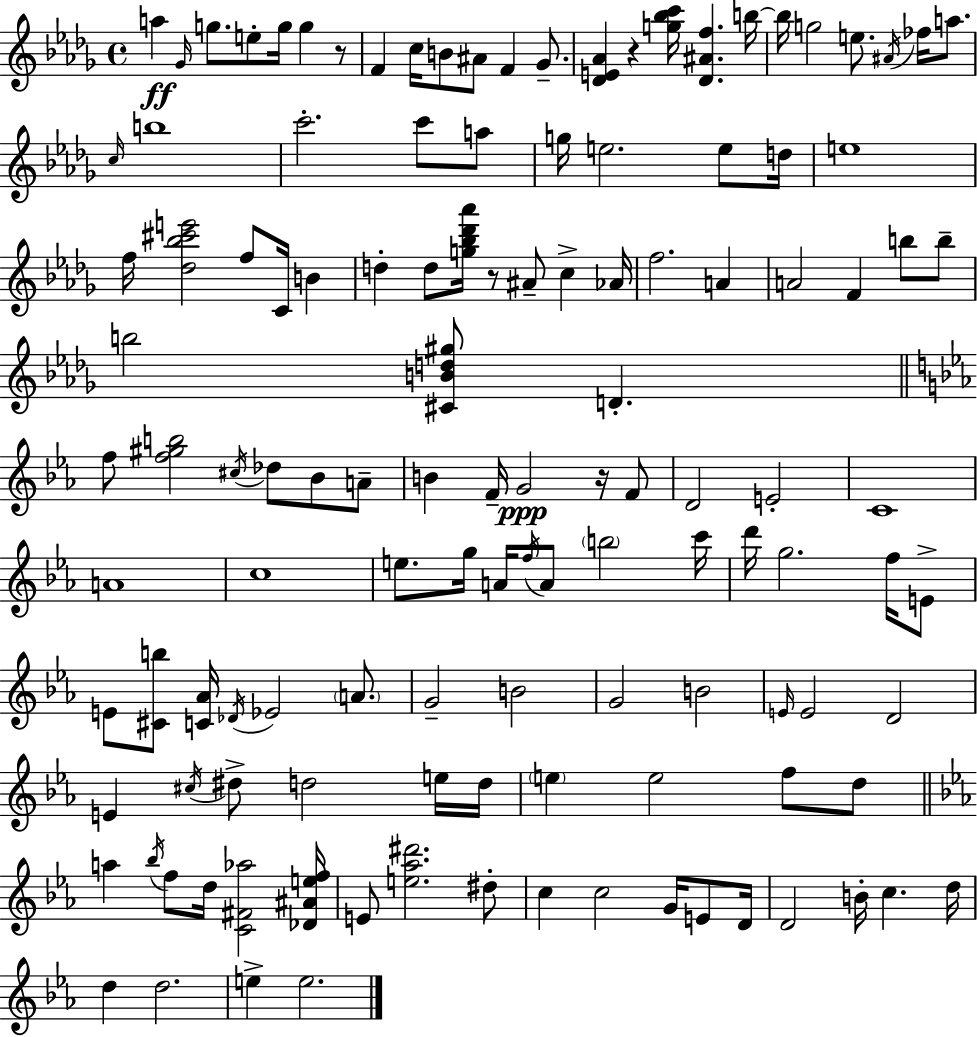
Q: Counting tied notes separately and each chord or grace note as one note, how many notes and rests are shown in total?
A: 127